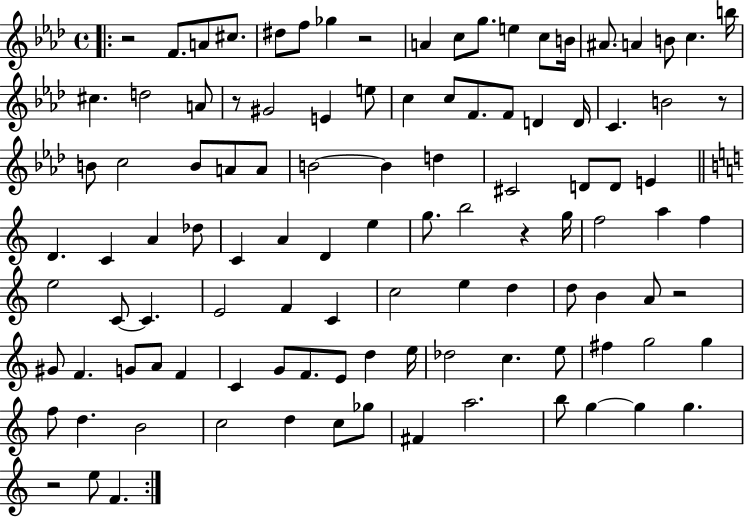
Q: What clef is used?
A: treble